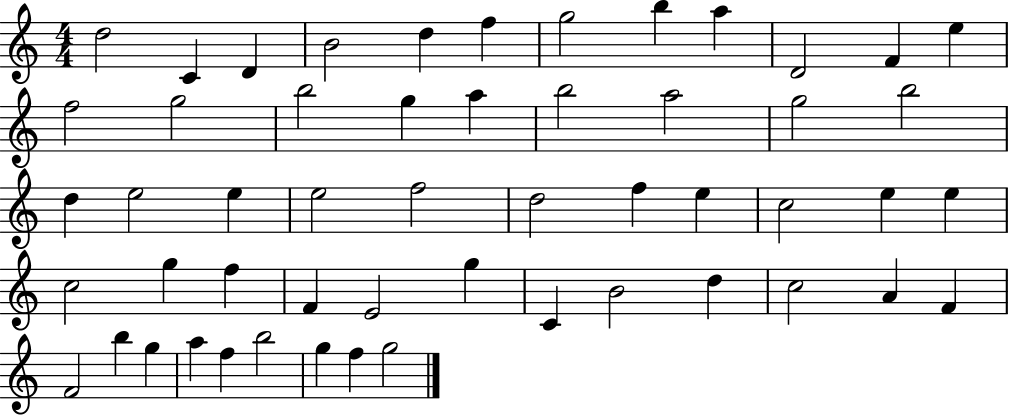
{
  \clef treble
  \numericTimeSignature
  \time 4/4
  \key c \major
  d''2 c'4 d'4 | b'2 d''4 f''4 | g''2 b''4 a''4 | d'2 f'4 e''4 | \break f''2 g''2 | b''2 g''4 a''4 | b''2 a''2 | g''2 b''2 | \break d''4 e''2 e''4 | e''2 f''2 | d''2 f''4 e''4 | c''2 e''4 e''4 | \break c''2 g''4 f''4 | f'4 e'2 g''4 | c'4 b'2 d''4 | c''2 a'4 f'4 | \break f'2 b''4 g''4 | a''4 f''4 b''2 | g''4 f''4 g''2 | \bar "|."
}